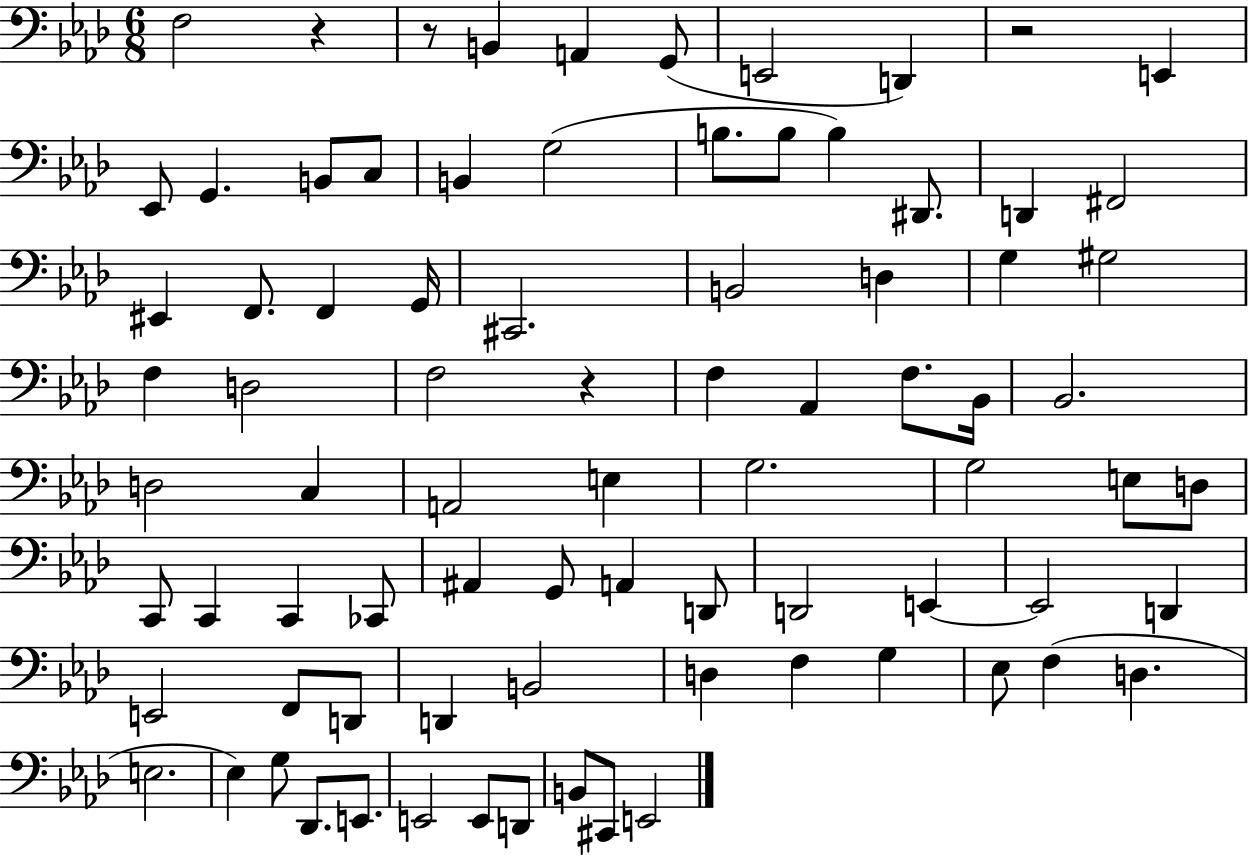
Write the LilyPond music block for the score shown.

{
  \clef bass
  \numericTimeSignature
  \time 6/8
  \key aes \major
  f2 r4 | r8 b,4 a,4 g,8( | e,2 d,4) | r2 e,4 | \break ees,8 g,4. b,8 c8 | b,4 g2( | b8. b8 b4) dis,8. | d,4 fis,2 | \break eis,4 f,8. f,4 g,16 | cis,2. | b,2 d4 | g4 gis2 | \break f4 d2 | f2 r4 | f4 aes,4 f8. bes,16 | bes,2. | \break d2 c4 | a,2 e4 | g2. | g2 e8 d8 | \break c,8 c,4 c,4 ces,8 | ais,4 g,8 a,4 d,8 | d,2 e,4~ | e,2 d,4 | \break e,2 f,8 d,8 | d,4 b,2 | d4 f4 g4 | ees8 f4( d4. | \break e2. | ees4) g8 des,8. e,8. | e,2 e,8 d,8 | b,8 cis,8 e,2 | \break \bar "|."
}